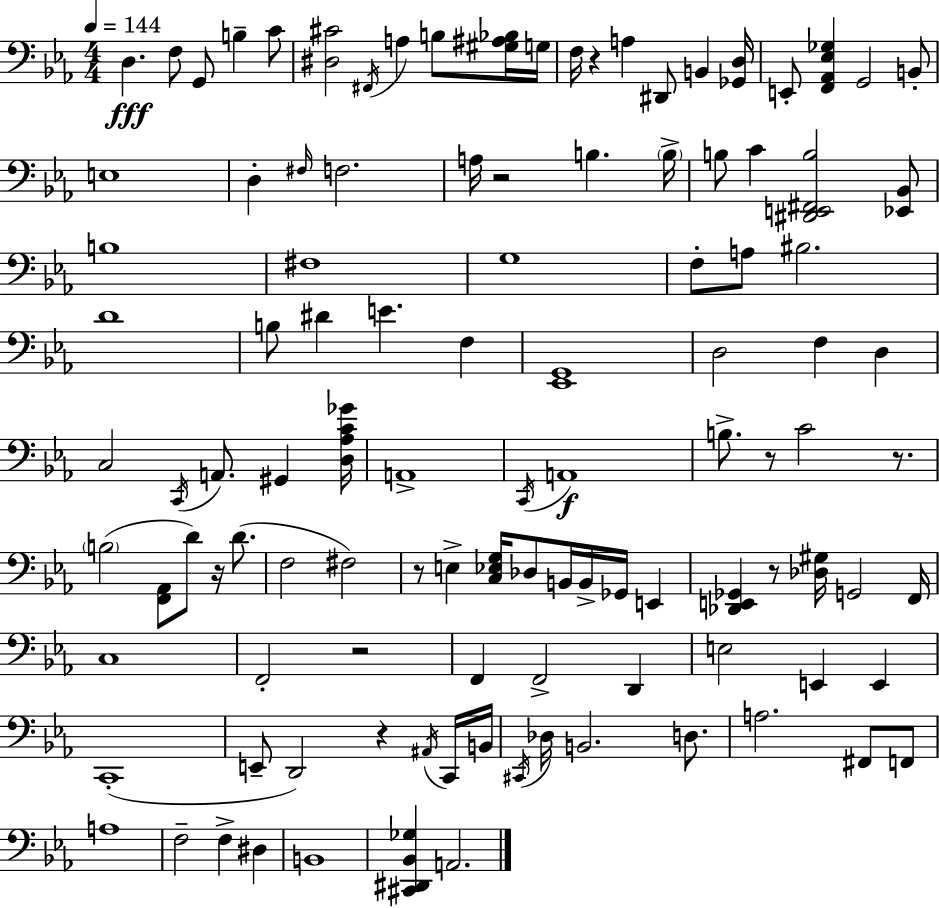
X:1
T:
M:4/4
L:1/8
Q:1/4=144
K:Eb clef=bass
!fff!D,3 F, G,, !tenuto!=B,2 C | [^D,^C]4 {/^F,,/2} =A,2 =B, [^G,^A,_B,]/2 =G,/2 | F,/2 z2 =A,2 ^D,, =B,,2 [_G,,=D,]/2 | .=E,, [F,,A,,_E,_G,]2 =G,,4 .=B,, |
=E,8 | .D,2 {^F,/2} =F,6 | =A,/2 z4 =B,3 !accent!=B,/2 | =B, C2 [^D,,=E,,^F,,=B,]4 [_E,,_B,,] |
=B,8 | ^F,8 | G,8 | .F, =A, ^B,6 |
D8 | =B, ^D2 =E3 F,2 | [E,,G,,]8 | D,4 F,2 D,2 |
C,4 {/C,,/2} =A,,3/2 ^G,,2 [D,_A,C_G]/2 | !accent!=A,,8 | {/C,,/2} !f!=A,,8 | !accent!=B,3/2 z C4 z3/2 |
(=B,4 [F,,A,,] D) z/2 (D3/2 | F,4 ^F,4) | z !accent!=E,2 [C,_E,G,]/2 _D, =B,,/2 !accent!=B,,/2 _G,,/2 =E,,2 | [_D,,=E,,_G,,]2 z [_D,^G,]/2 =G,,4 F,,/2 |
C,8 | .F,,4 z4 | F,,2 !accent!F,,4 D,,2 | =E,4 =E,,2 =E,,2 |
(.C,,8 | !tenuto!=E,, D,,4) z2 {/^A,,/2} C,,/2 =B,,/2 | {/^C,,/2} _D,/2 =B,,6 =D,3/2 | =A,6 ^F,, =F,, |
=A,8 | !tenuto!F,4 !accent!F,2 ^D,2 | =B,,8 | [^C,,^D,,B,,_G,]2 =A,,6 |]